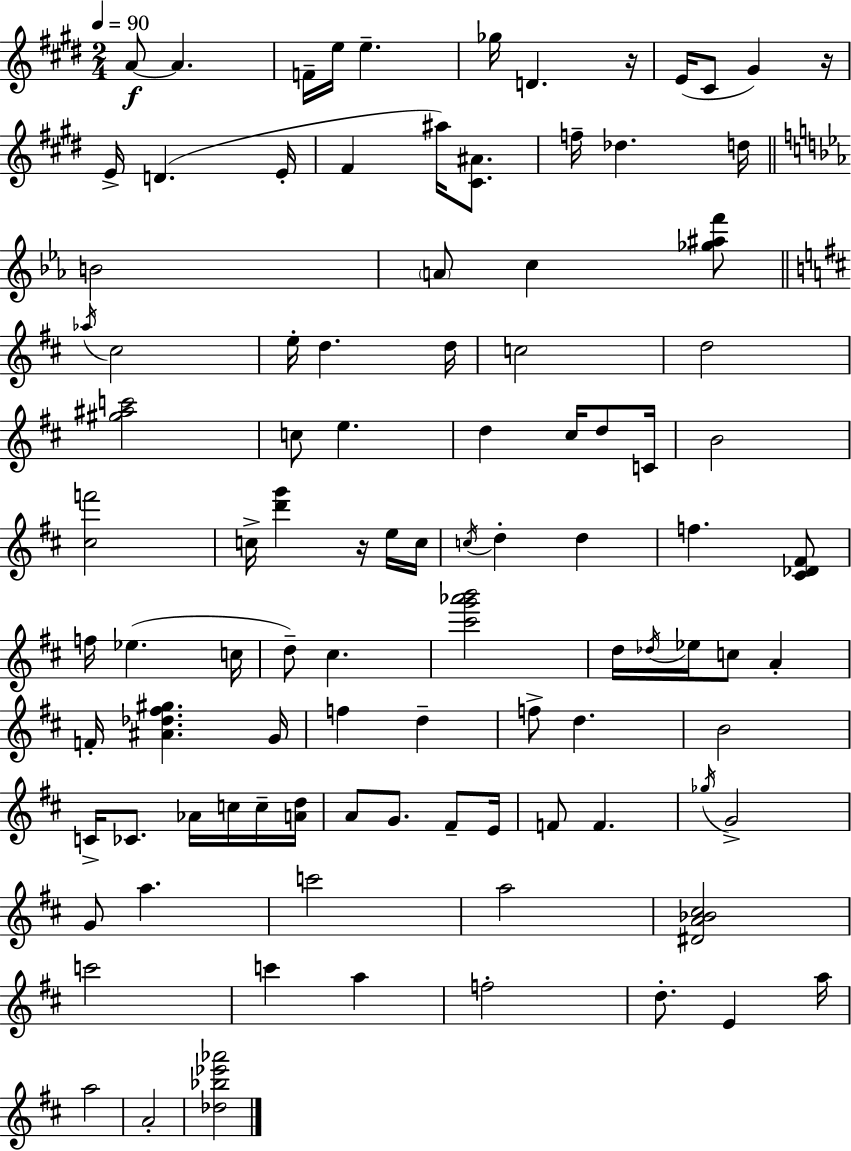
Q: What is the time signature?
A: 2/4